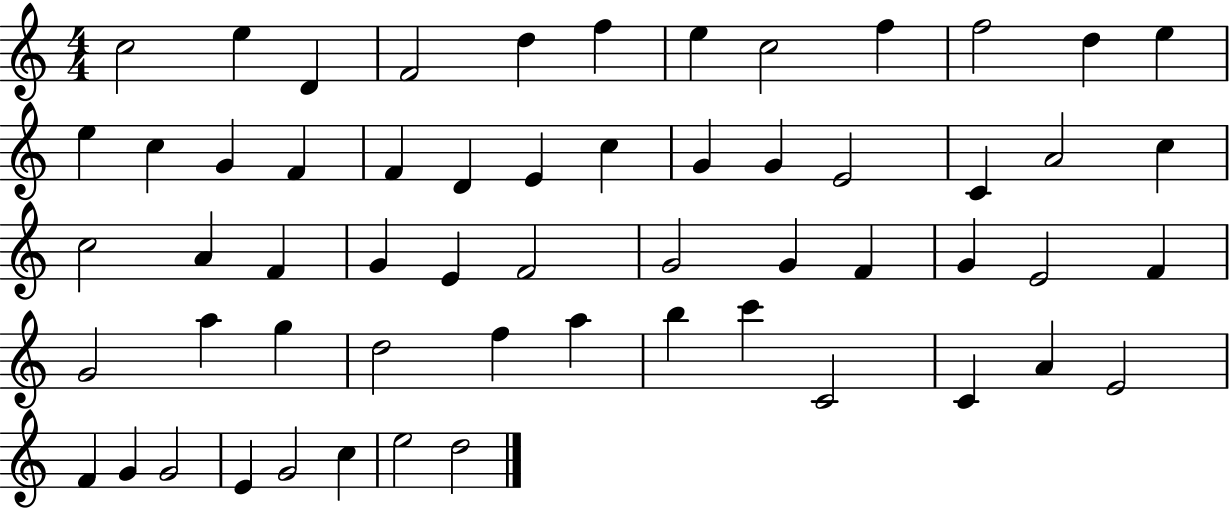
C5/h E5/q D4/q F4/h D5/q F5/q E5/q C5/h F5/q F5/h D5/q E5/q E5/q C5/q G4/q F4/q F4/q D4/q E4/q C5/q G4/q G4/q E4/h C4/q A4/h C5/q C5/h A4/q F4/q G4/q E4/q F4/h G4/h G4/q F4/q G4/q E4/h F4/q G4/h A5/q G5/q D5/h F5/q A5/q B5/q C6/q C4/h C4/q A4/q E4/h F4/q G4/q G4/h E4/q G4/h C5/q E5/h D5/h